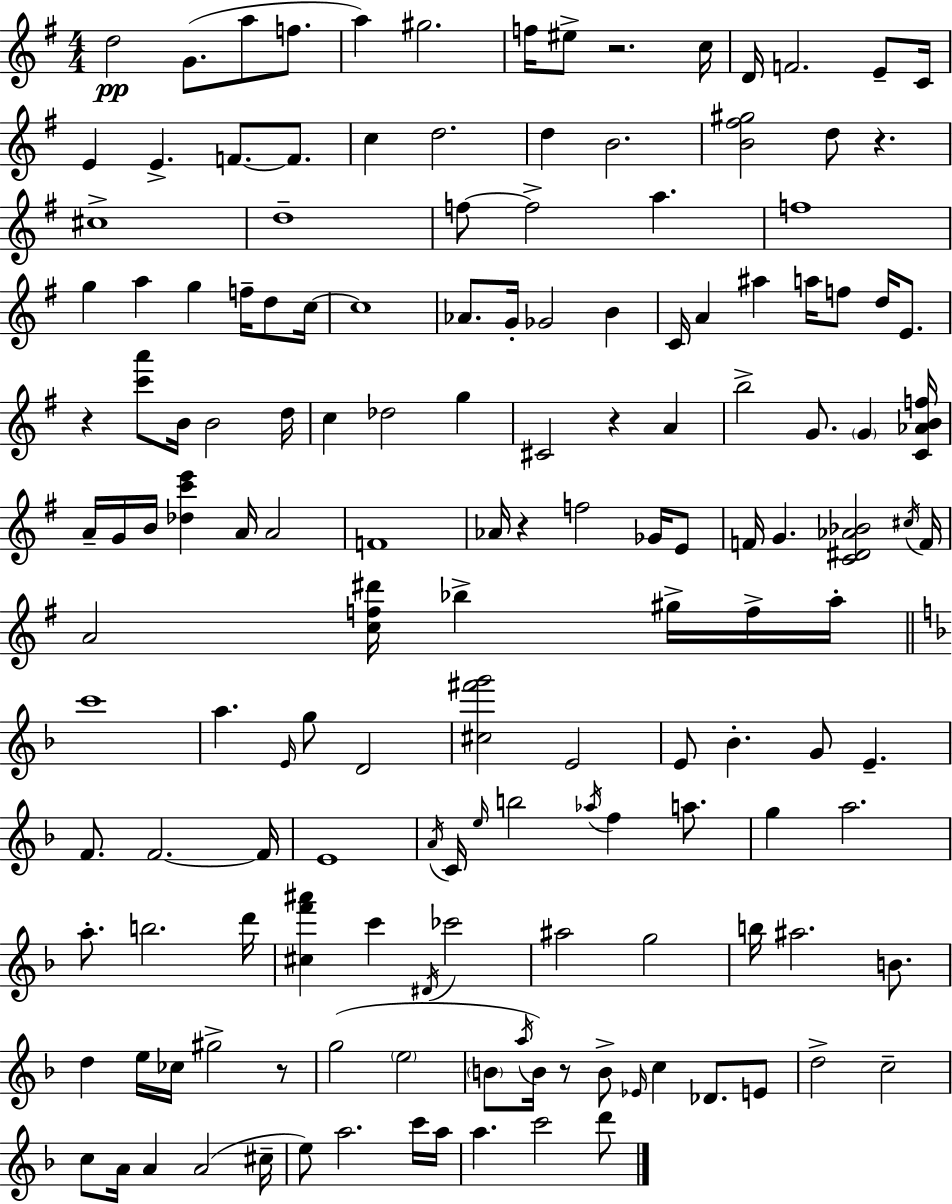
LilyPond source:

{
  \clef treble
  \numericTimeSignature
  \time 4/4
  \key e \minor
  d''2\pp g'8.( a''8 f''8. | a''4) gis''2. | f''16 eis''8-> r2. c''16 | d'16 f'2. e'8-- c'16 | \break e'4 e'4.-> f'8.~ f'8. | c''4 d''2. | d''4 b'2. | <b' fis'' gis''>2 d''8 r4. | \break cis''1-> | d''1-- | f''8~ f''2-> a''4. | f''1 | \break g''4 a''4 g''4 f''16-- d''8 c''16~ | c''1 | aes'8. g'16-. ges'2 b'4 | c'16 a'4 ais''4 a''16 f''8 d''16 e'8. | \break r4 <c''' a'''>8 b'16 b'2 d''16 | c''4 des''2 g''4 | cis'2 r4 a'4 | b''2-> g'8. \parenthesize g'4 <c' aes' b' f''>16 | \break a'16-- g'16 b'16 <des'' c''' e'''>4 a'16 a'2 | f'1 | aes'16 r4 f''2 ges'16 e'8 | f'16 g'4. <c' dis' aes' bes'>2 \acciaccatura { cis''16 } f'16 | \break a'2 <c'' f'' dis'''>16 bes''4-> gis''16-> f''16-> a''16-. | \bar "||" \break \key f \major c'''1 | a''4. \grace { e'16 } g''8 d'2 | <cis'' fis''' g'''>2 e'2 | e'8 bes'4.-. g'8 e'4.-- | \break f'8. f'2.~ f'16 | e'1 | \acciaccatura { a'16 } c'16 \grace { e''16 } b''2 \acciaccatura { aes''16 } f''4 a''8. | g''4 a''2. | \break a''8.-. b''2. d'''16 | <cis'' f''' ais'''>4 c'''4 \acciaccatura { dis'16 } ces'''2 | ais''2 g''2 | b''16 ais''2. b'8. | \break d''4 e''16 ces''16 gis''2-> r8 | g''2( \parenthesize e''2 | \parenthesize b'8 \acciaccatura { a''16 }) b'16 r8 b'8-> \grace { ees'16 } c''4 des'8. e'8 | d''2-> c''2-- | \break c''8 a'16 a'4 a'2( cis''16-- | e''8) a''2. c'''16 a''16 | a''4. c'''2 d'''8 | \bar "|."
}